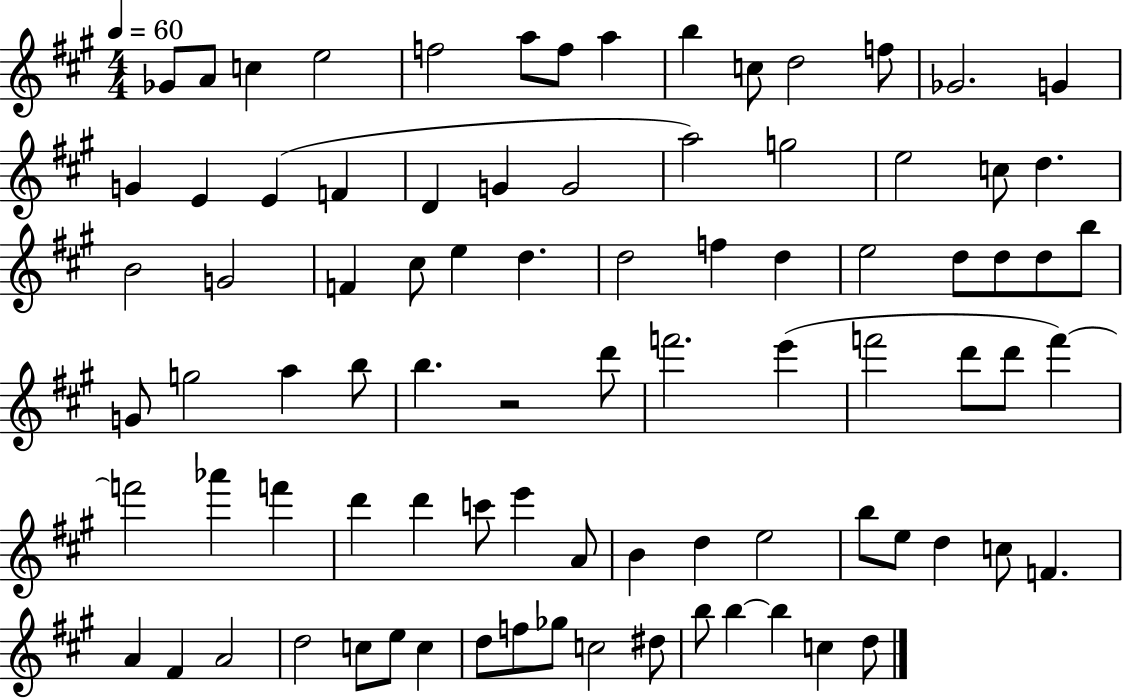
Gb4/e A4/e C5/q E5/h F5/h A5/e F5/e A5/q B5/q C5/e D5/h F5/e Gb4/h. G4/q G4/q E4/q E4/q F4/q D4/q G4/q G4/h A5/h G5/h E5/h C5/e D5/q. B4/h G4/h F4/q C#5/e E5/q D5/q. D5/h F5/q D5/q E5/h D5/e D5/e D5/e B5/e G4/e G5/h A5/q B5/e B5/q. R/h D6/e F6/h. E6/q F6/h D6/e D6/e F6/q F6/h Ab6/q F6/q D6/q D6/q C6/e E6/q A4/e B4/q D5/q E5/h B5/e E5/e D5/q C5/e F4/q. A4/q F#4/q A4/h D5/h C5/e E5/e C5/q D5/e F5/e Gb5/e C5/h D#5/e B5/e B5/q B5/q C5/q D5/e